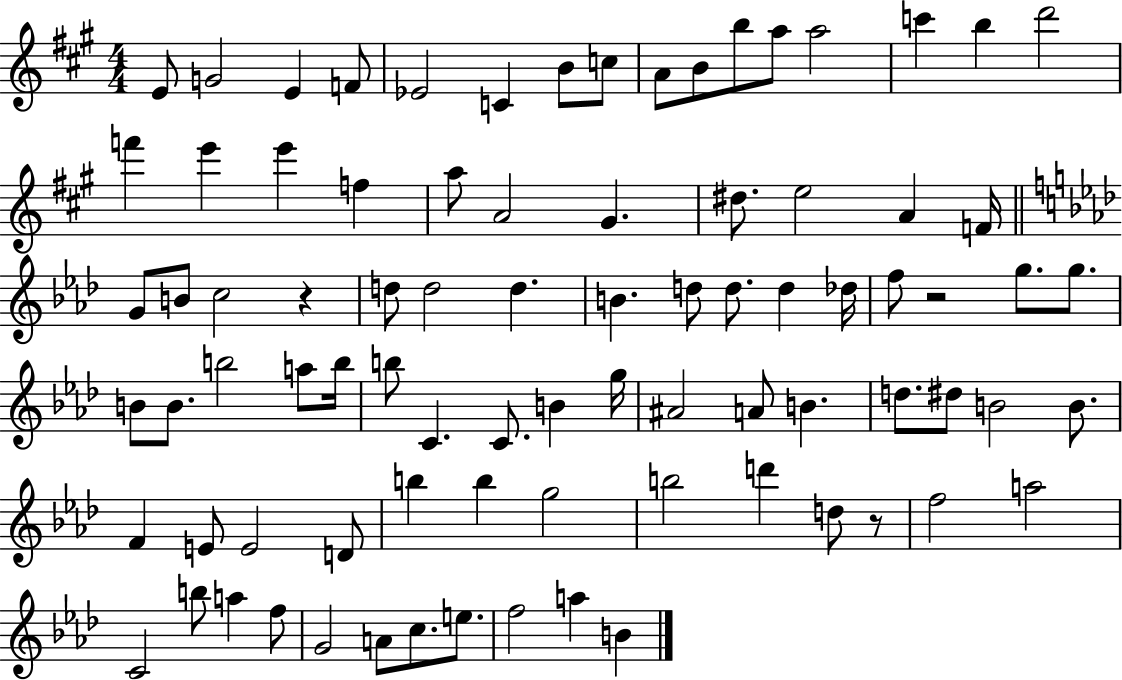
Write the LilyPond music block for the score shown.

{
  \clef treble
  \numericTimeSignature
  \time 4/4
  \key a \major
  e'8 g'2 e'4 f'8 | ees'2 c'4 b'8 c''8 | a'8 b'8 b''8 a''8 a''2 | c'''4 b''4 d'''2 | \break f'''4 e'''4 e'''4 f''4 | a''8 a'2 gis'4. | dis''8. e''2 a'4 f'16 | \bar "||" \break \key aes \major g'8 b'8 c''2 r4 | d''8 d''2 d''4. | b'4. d''8 d''8. d''4 des''16 | f''8 r2 g''8. g''8. | \break b'8 b'8. b''2 a''8 b''16 | b''8 c'4. c'8. b'4 g''16 | ais'2 a'8 b'4. | d''8. dis''8 b'2 b'8. | \break f'4 e'8 e'2 d'8 | b''4 b''4 g''2 | b''2 d'''4 d''8 r8 | f''2 a''2 | \break c'2 b''8 a''4 f''8 | g'2 a'8 c''8. e''8. | f''2 a''4 b'4 | \bar "|."
}